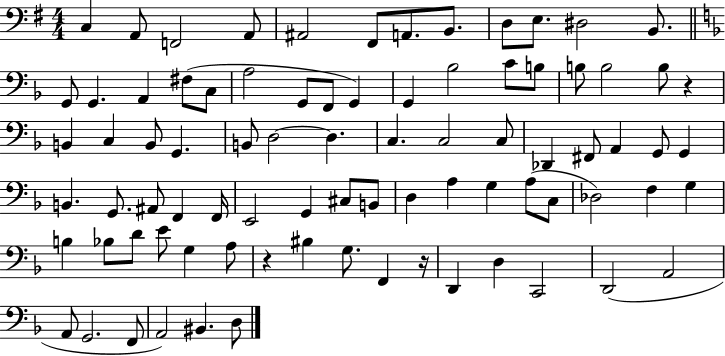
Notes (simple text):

C3/q A2/e F2/h A2/e A#2/h F#2/e A2/e. B2/e. D3/e E3/e. D#3/h B2/e. G2/e G2/q. A2/q F#3/e C3/e A3/h G2/e F2/e G2/q G2/q Bb3/h C4/e B3/e B3/e B3/h B3/e R/q B2/q C3/q B2/e G2/q. B2/e D3/h D3/q. C3/q. C3/h C3/e Db2/q F#2/e A2/q G2/e G2/q B2/q. G2/e. A#2/e F2/q F2/s E2/h G2/q C#3/e B2/e D3/q A3/q G3/q A3/e C3/e Db3/h F3/q G3/q B3/q Bb3/e D4/e E4/e G3/q A3/e R/q B#3/q G3/e. F2/q R/s D2/q D3/q C2/h D2/h A2/h A2/e G2/h. F2/e A2/h B#2/q. D3/e